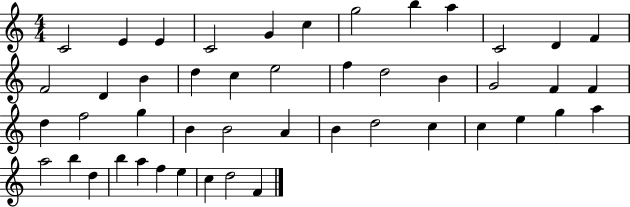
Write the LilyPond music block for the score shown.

{
  \clef treble
  \numericTimeSignature
  \time 4/4
  \key c \major
  c'2 e'4 e'4 | c'2 g'4 c''4 | g''2 b''4 a''4 | c'2 d'4 f'4 | \break f'2 d'4 b'4 | d''4 c''4 e''2 | f''4 d''2 b'4 | g'2 f'4 f'4 | \break d''4 f''2 g''4 | b'4 b'2 a'4 | b'4 d''2 c''4 | c''4 e''4 g''4 a''4 | \break a''2 b''4 d''4 | b''4 a''4 f''4 e''4 | c''4 d''2 f'4 | \bar "|."
}